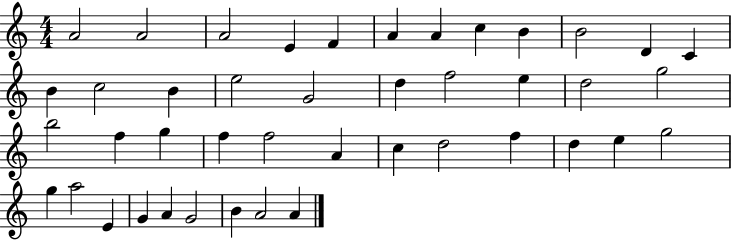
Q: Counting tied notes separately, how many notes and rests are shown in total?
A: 43